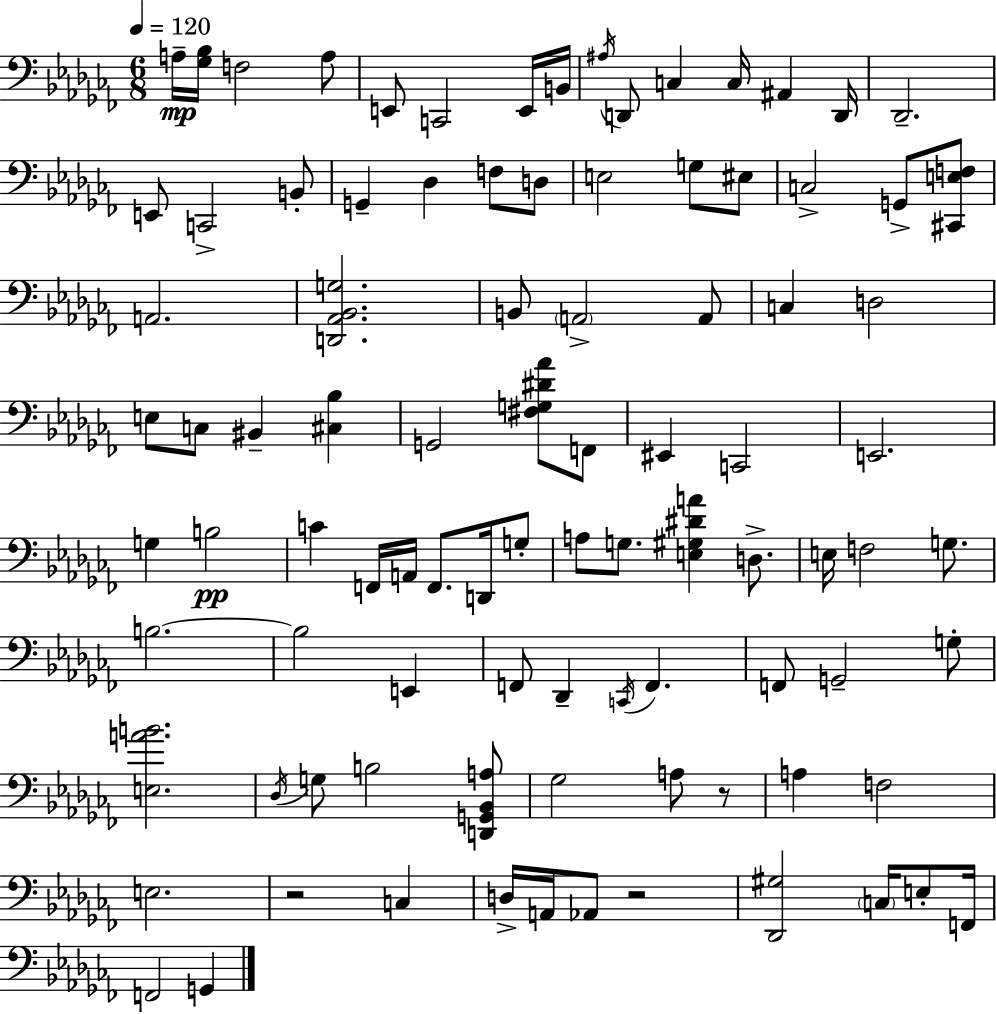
X:1
T:
M:6/8
L:1/8
Q:1/4=120
K:Abm clef=bass
!mp!!tenuto!=A,/2 [G,B,]/2 =F,4 =A, | =E,, =C,,4 =E,,/2 =B,,/2 | {/^A,/2} =D,, =C,2 =C,/2 ^A,,2 =D,,/2 | !tenuto!D,,6 |
=E,, !accent!=C,,4 .=B,, | !tenuto!=G,,2 D,2 =F, =D, | =E,4 =G, ^E, | !accent!=C,4 !accent!=G,, [^C,,=E,=F,] |
=A,,6 | [=D,,A,,B,,=G,]6 | =B,, !accent!=A,,4 =A,, | =C,2 =D,4 |
=E, =C, !tenuto!^B,,2 [^C,_B,]2 | =G,,4 [^F,=G,^DA] =F,, | ^E,,2 =C,,4 | =E,,6 |
=G,2 !pp!=B,4 | =C2 =F,,/2 =A,,/2 =F,,3/2 =D,,/2 .=G, | =A, =G,3/2 [=E,^G,^D=A]2 !accent!=D,3/2 | =E,/2 =F,4 =G,3/2 |
=B,6- | =B,4 =E,,2 | =F,, !tenuto!D,,2 {/=C,,/2} =F,,3 | =F,, !tenuto!=G,,4 .=G, |
[=E,=A=B]6 | {/D,/2} =G, =B,4 [=D,,=G,,_B,,=A,] | G,4 =A, z | =A,2 =F,4 |
=E,6 | z4 =C,2 | !accent!=D,/2 =A,,/2 _A,, z4 | [D,,^G,]4 =C,/2 .=E, =F,,/2 |
=F,,4 =G,,2 |]